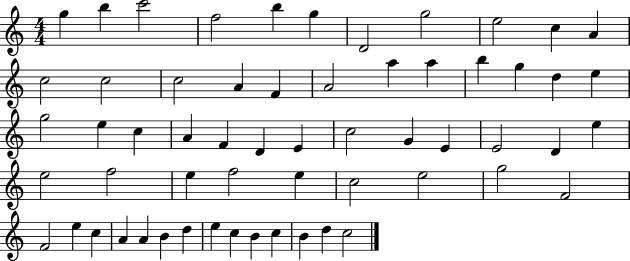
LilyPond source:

{
  \clef treble
  \numericTimeSignature
  \time 4/4
  \key c \major
  g''4 b''4 c'''2 | f''2 b''4 g''4 | d'2 g''2 | e''2 c''4 a'4 | \break c''2 c''2 | c''2 a'4 f'4 | a'2 a''4 a''4 | b''4 g''4 d''4 e''4 | \break g''2 e''4 c''4 | a'4 f'4 d'4 e'4 | c''2 g'4 e'4 | e'2 d'4 e''4 | \break e''2 f''2 | e''4 f''2 e''4 | c''2 e''2 | g''2 f'2 | \break f'2 e''4 c''4 | a'4 a'4 b'4 d''4 | e''4 c''4 b'4 c''4 | b'4 d''4 c''2 | \break \bar "|."
}